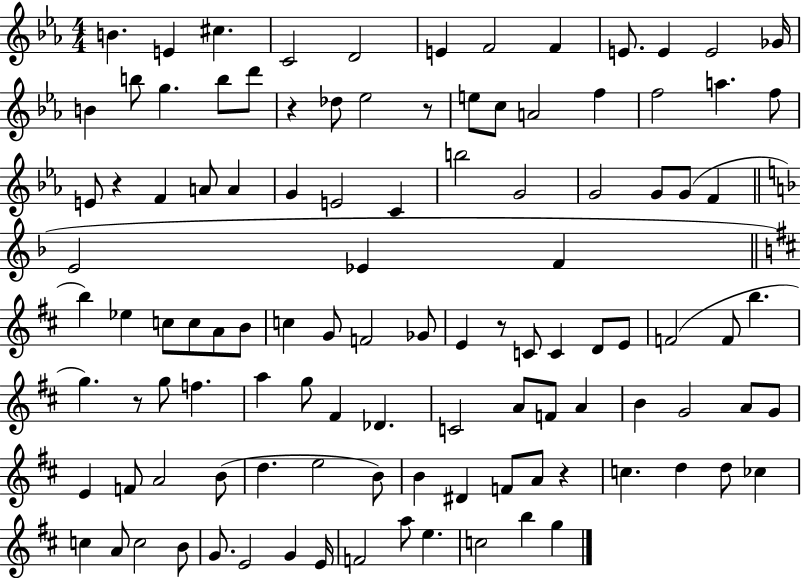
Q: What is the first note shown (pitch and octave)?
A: B4